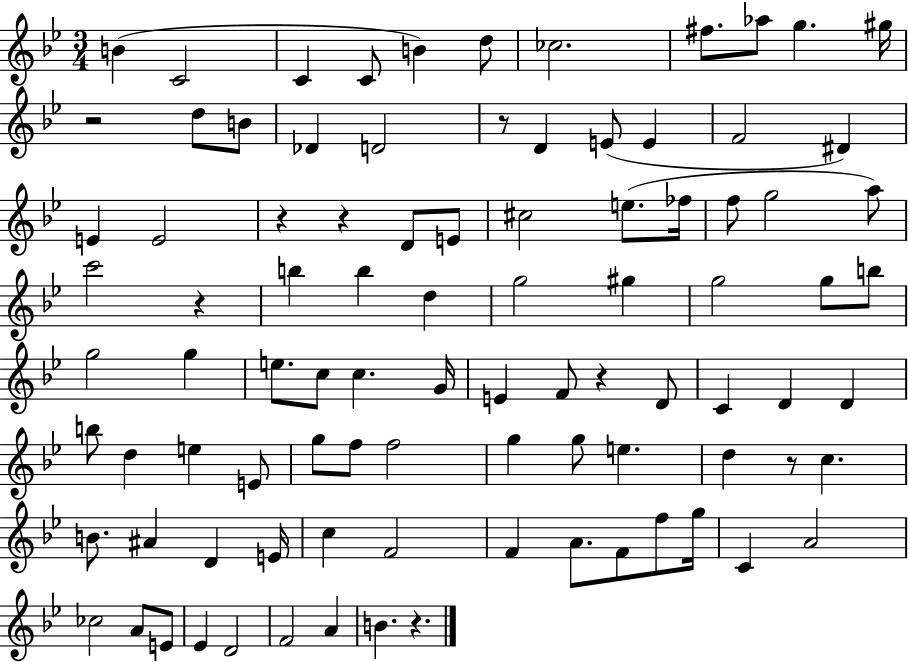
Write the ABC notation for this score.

X:1
T:
M:3/4
L:1/8
K:Bb
(=B2 C4 | C2 C =B2) d | _c6 | ^f3/2 _a g3 ^g/2 |
z4 d =B | _D2 =D4 | z D2 (=E =E2 | F4 ^D2) |
=E2 =E4 | z2 z2 D =E | ^c4 (=e3/2 _f/2 | f g4 a) |
c'4 z2 | =b2 =b2 d2 | g4 ^g2 | g4 g =b |
g4 g2 | =e3/2 c c3 G/2 | =E2 F z2 D | C2 D2 D2 |
=b d2 =e2 =E | g f f4 | g2 g =e3 | d2 z c3 |
=B3/2 ^A2 D2 =E/2 | c2 F4 | F2 A3/2 F f g/2 | C2 A4 |
_c4 A =E | E2 D4 | F4 A2 | =B3 z3 |]